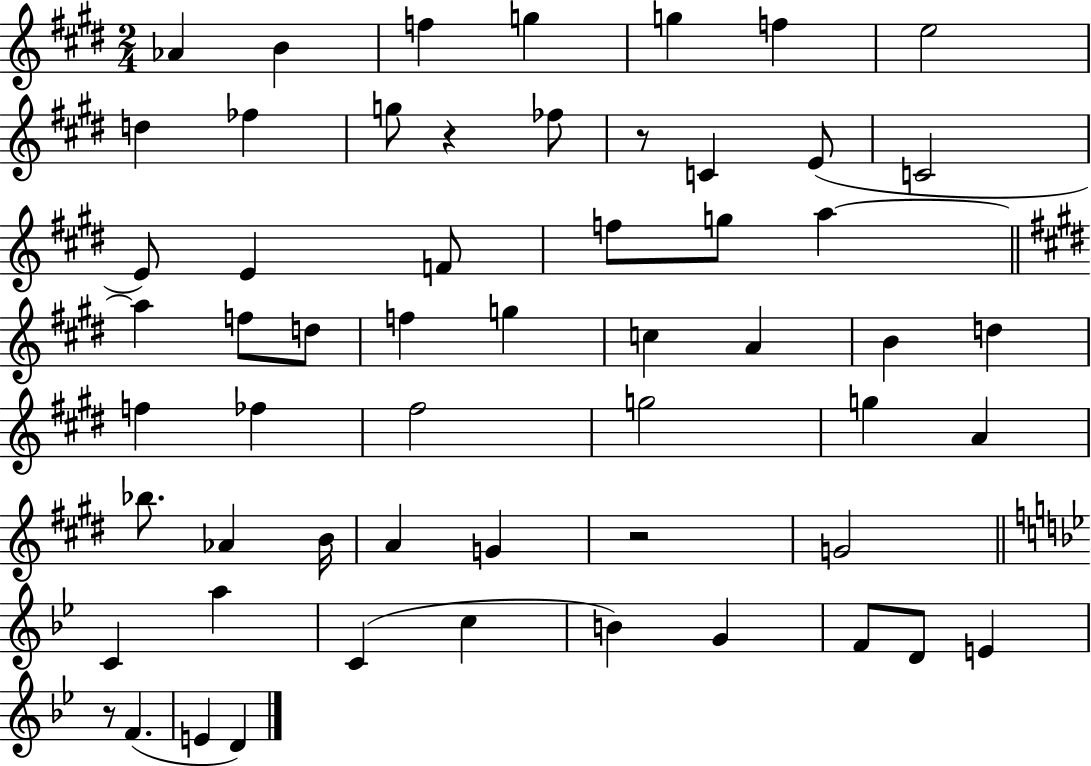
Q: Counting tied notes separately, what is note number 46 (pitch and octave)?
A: B4